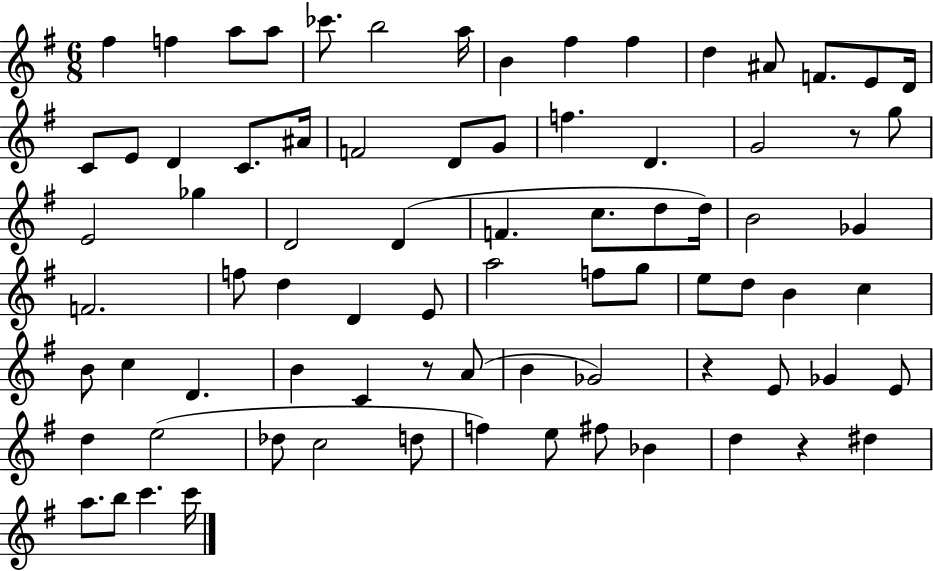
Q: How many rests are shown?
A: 4